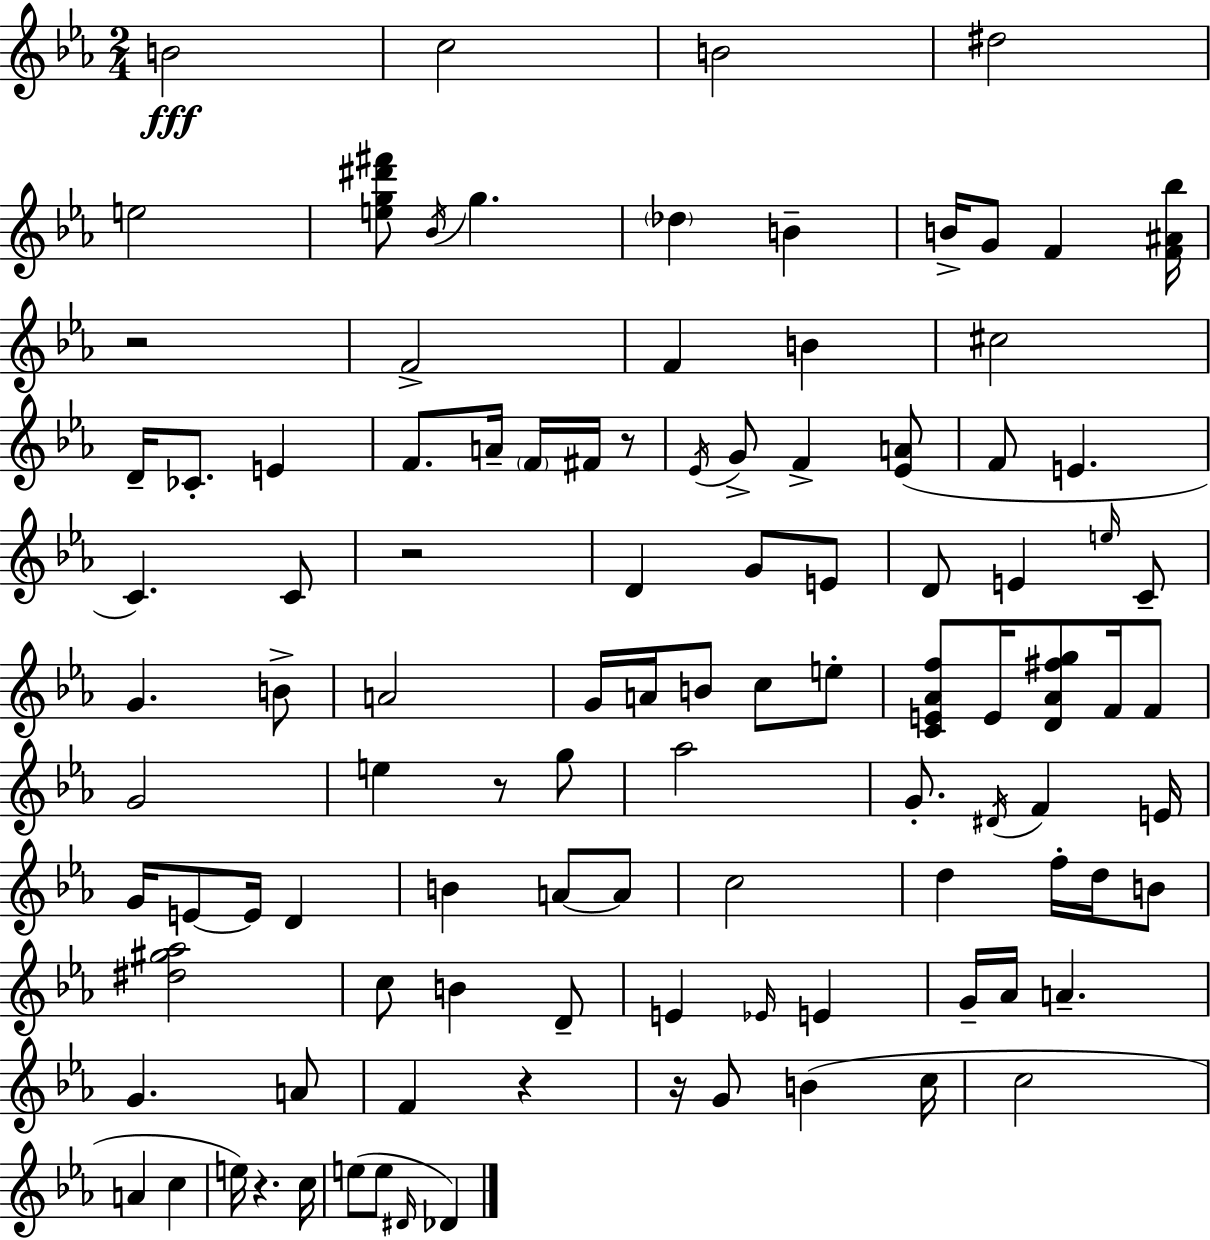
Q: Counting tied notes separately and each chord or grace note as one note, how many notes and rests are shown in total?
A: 105